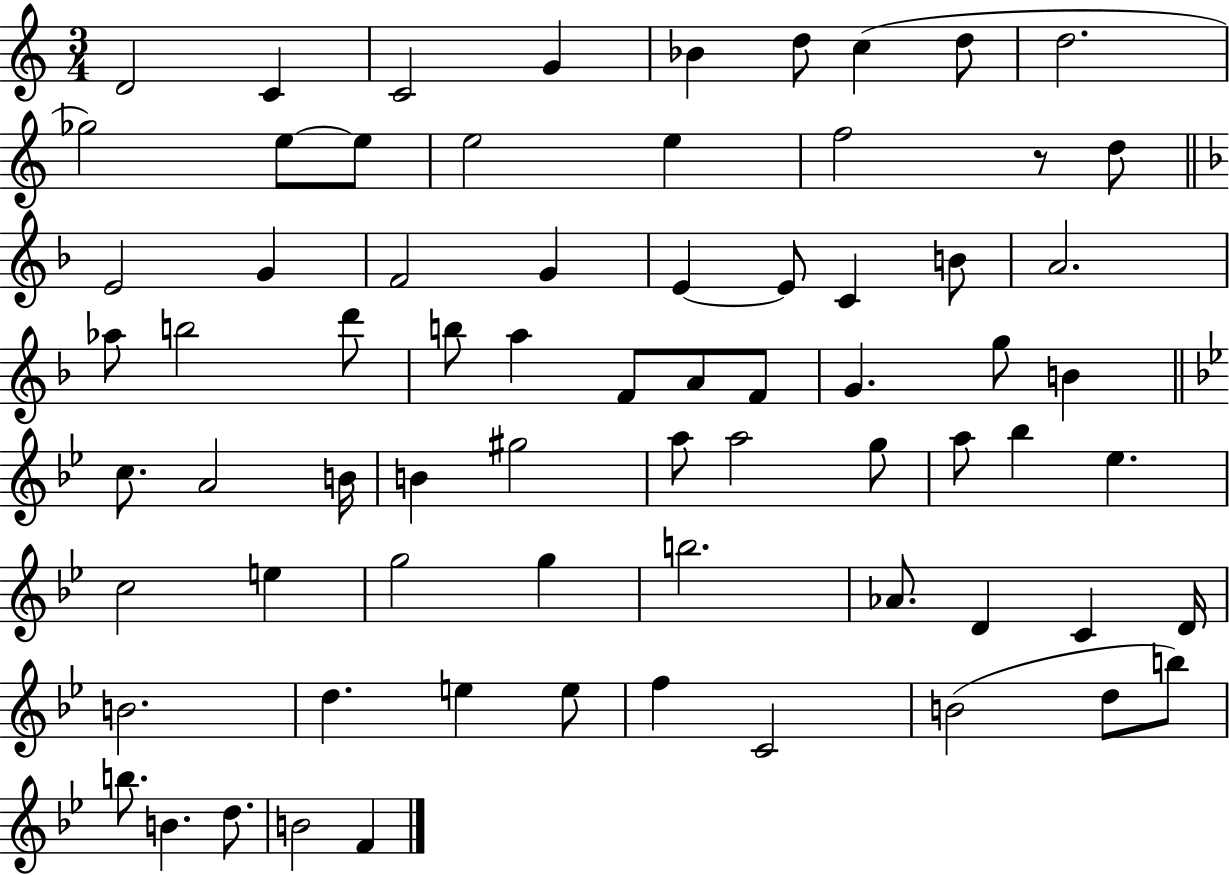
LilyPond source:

{
  \clef treble
  \numericTimeSignature
  \time 3/4
  \key c \major
  d'2 c'4 | c'2 g'4 | bes'4 d''8 c''4( d''8 | d''2. | \break ges''2) e''8~ e''8 | e''2 e''4 | f''2 r8 d''8 | \bar "||" \break \key f \major e'2 g'4 | f'2 g'4 | e'4~ e'8 c'4 b'8 | a'2. | \break aes''8 b''2 d'''8 | b''8 a''4 f'8 a'8 f'8 | g'4. g''8 b'4 | \bar "||" \break \key bes \major c''8. a'2 b'16 | b'4 gis''2 | a''8 a''2 g''8 | a''8 bes''4 ees''4. | \break c''2 e''4 | g''2 g''4 | b''2. | aes'8. d'4 c'4 d'16 | \break b'2. | d''4. e''4 e''8 | f''4 c'2 | b'2( d''8 b''8) | \break b''8. b'4. d''8. | b'2 f'4 | \bar "|."
}